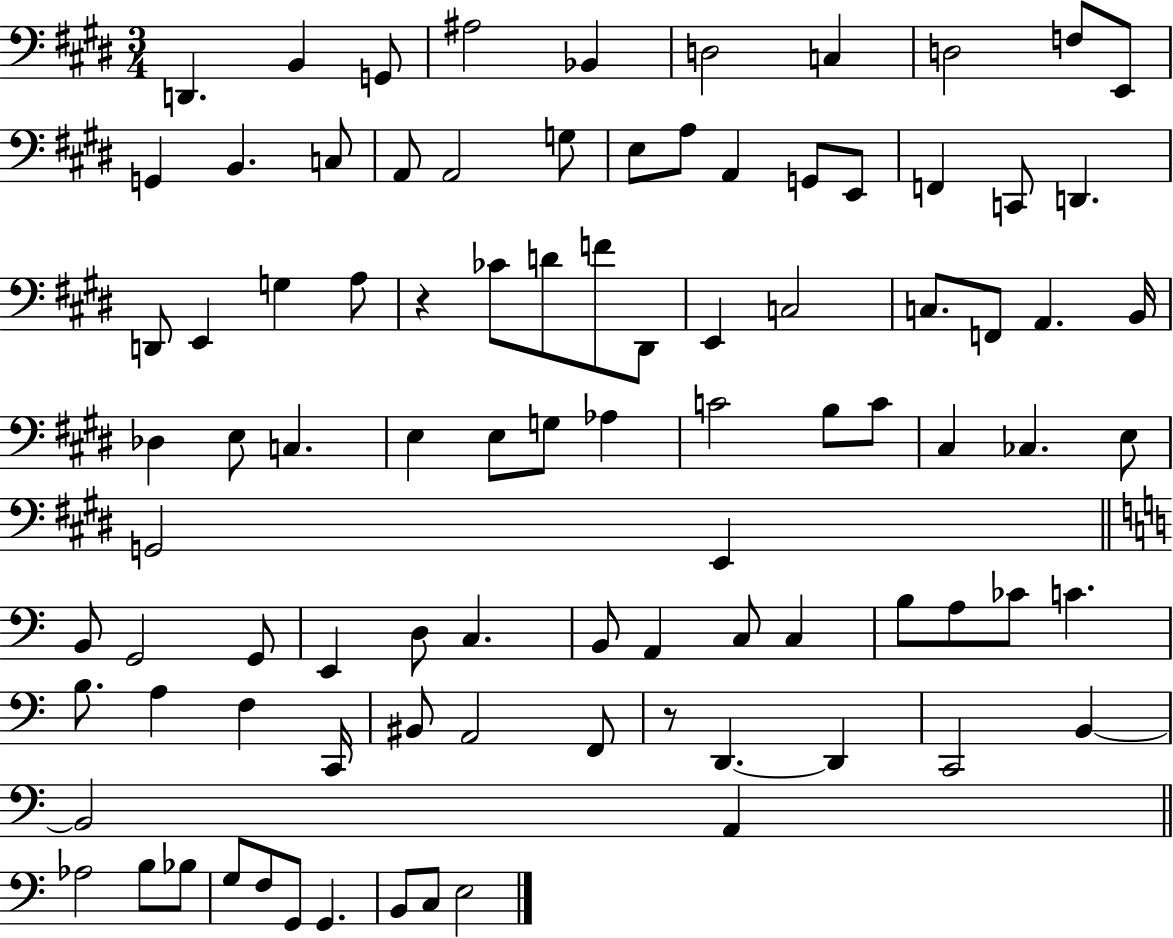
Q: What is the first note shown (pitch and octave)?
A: D2